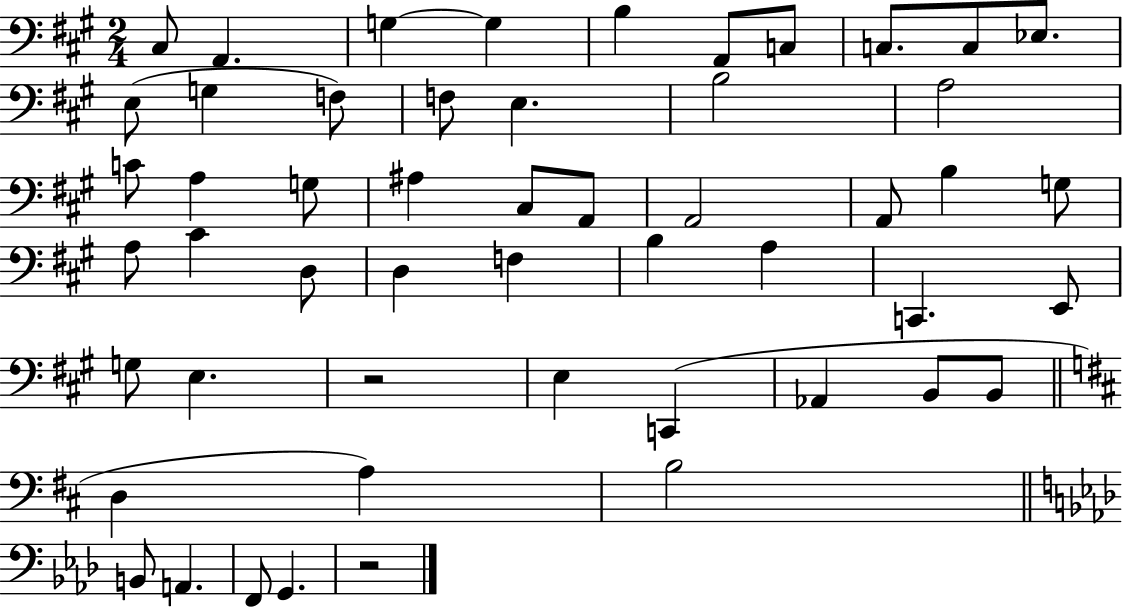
{
  \clef bass
  \numericTimeSignature
  \time 2/4
  \key a \major
  cis8 a,4. | g4~ g4 | b4 a,8 c8 | c8. c8 ees8. | \break e8( g4 f8) | f8 e4. | b2 | a2 | \break c'8 a4 g8 | ais4 cis8 a,8 | a,2 | a,8 b4 g8 | \break a8 cis'4 d8 | d4 f4 | b4 a4 | c,4. e,8 | \break g8 e4. | r2 | e4 c,4( | aes,4 b,8 b,8 | \break \bar "||" \break \key b \minor d4 a4) | b2 | \bar "||" \break \key f \minor b,8 a,4. | f,8 g,4. | r2 | \bar "|."
}